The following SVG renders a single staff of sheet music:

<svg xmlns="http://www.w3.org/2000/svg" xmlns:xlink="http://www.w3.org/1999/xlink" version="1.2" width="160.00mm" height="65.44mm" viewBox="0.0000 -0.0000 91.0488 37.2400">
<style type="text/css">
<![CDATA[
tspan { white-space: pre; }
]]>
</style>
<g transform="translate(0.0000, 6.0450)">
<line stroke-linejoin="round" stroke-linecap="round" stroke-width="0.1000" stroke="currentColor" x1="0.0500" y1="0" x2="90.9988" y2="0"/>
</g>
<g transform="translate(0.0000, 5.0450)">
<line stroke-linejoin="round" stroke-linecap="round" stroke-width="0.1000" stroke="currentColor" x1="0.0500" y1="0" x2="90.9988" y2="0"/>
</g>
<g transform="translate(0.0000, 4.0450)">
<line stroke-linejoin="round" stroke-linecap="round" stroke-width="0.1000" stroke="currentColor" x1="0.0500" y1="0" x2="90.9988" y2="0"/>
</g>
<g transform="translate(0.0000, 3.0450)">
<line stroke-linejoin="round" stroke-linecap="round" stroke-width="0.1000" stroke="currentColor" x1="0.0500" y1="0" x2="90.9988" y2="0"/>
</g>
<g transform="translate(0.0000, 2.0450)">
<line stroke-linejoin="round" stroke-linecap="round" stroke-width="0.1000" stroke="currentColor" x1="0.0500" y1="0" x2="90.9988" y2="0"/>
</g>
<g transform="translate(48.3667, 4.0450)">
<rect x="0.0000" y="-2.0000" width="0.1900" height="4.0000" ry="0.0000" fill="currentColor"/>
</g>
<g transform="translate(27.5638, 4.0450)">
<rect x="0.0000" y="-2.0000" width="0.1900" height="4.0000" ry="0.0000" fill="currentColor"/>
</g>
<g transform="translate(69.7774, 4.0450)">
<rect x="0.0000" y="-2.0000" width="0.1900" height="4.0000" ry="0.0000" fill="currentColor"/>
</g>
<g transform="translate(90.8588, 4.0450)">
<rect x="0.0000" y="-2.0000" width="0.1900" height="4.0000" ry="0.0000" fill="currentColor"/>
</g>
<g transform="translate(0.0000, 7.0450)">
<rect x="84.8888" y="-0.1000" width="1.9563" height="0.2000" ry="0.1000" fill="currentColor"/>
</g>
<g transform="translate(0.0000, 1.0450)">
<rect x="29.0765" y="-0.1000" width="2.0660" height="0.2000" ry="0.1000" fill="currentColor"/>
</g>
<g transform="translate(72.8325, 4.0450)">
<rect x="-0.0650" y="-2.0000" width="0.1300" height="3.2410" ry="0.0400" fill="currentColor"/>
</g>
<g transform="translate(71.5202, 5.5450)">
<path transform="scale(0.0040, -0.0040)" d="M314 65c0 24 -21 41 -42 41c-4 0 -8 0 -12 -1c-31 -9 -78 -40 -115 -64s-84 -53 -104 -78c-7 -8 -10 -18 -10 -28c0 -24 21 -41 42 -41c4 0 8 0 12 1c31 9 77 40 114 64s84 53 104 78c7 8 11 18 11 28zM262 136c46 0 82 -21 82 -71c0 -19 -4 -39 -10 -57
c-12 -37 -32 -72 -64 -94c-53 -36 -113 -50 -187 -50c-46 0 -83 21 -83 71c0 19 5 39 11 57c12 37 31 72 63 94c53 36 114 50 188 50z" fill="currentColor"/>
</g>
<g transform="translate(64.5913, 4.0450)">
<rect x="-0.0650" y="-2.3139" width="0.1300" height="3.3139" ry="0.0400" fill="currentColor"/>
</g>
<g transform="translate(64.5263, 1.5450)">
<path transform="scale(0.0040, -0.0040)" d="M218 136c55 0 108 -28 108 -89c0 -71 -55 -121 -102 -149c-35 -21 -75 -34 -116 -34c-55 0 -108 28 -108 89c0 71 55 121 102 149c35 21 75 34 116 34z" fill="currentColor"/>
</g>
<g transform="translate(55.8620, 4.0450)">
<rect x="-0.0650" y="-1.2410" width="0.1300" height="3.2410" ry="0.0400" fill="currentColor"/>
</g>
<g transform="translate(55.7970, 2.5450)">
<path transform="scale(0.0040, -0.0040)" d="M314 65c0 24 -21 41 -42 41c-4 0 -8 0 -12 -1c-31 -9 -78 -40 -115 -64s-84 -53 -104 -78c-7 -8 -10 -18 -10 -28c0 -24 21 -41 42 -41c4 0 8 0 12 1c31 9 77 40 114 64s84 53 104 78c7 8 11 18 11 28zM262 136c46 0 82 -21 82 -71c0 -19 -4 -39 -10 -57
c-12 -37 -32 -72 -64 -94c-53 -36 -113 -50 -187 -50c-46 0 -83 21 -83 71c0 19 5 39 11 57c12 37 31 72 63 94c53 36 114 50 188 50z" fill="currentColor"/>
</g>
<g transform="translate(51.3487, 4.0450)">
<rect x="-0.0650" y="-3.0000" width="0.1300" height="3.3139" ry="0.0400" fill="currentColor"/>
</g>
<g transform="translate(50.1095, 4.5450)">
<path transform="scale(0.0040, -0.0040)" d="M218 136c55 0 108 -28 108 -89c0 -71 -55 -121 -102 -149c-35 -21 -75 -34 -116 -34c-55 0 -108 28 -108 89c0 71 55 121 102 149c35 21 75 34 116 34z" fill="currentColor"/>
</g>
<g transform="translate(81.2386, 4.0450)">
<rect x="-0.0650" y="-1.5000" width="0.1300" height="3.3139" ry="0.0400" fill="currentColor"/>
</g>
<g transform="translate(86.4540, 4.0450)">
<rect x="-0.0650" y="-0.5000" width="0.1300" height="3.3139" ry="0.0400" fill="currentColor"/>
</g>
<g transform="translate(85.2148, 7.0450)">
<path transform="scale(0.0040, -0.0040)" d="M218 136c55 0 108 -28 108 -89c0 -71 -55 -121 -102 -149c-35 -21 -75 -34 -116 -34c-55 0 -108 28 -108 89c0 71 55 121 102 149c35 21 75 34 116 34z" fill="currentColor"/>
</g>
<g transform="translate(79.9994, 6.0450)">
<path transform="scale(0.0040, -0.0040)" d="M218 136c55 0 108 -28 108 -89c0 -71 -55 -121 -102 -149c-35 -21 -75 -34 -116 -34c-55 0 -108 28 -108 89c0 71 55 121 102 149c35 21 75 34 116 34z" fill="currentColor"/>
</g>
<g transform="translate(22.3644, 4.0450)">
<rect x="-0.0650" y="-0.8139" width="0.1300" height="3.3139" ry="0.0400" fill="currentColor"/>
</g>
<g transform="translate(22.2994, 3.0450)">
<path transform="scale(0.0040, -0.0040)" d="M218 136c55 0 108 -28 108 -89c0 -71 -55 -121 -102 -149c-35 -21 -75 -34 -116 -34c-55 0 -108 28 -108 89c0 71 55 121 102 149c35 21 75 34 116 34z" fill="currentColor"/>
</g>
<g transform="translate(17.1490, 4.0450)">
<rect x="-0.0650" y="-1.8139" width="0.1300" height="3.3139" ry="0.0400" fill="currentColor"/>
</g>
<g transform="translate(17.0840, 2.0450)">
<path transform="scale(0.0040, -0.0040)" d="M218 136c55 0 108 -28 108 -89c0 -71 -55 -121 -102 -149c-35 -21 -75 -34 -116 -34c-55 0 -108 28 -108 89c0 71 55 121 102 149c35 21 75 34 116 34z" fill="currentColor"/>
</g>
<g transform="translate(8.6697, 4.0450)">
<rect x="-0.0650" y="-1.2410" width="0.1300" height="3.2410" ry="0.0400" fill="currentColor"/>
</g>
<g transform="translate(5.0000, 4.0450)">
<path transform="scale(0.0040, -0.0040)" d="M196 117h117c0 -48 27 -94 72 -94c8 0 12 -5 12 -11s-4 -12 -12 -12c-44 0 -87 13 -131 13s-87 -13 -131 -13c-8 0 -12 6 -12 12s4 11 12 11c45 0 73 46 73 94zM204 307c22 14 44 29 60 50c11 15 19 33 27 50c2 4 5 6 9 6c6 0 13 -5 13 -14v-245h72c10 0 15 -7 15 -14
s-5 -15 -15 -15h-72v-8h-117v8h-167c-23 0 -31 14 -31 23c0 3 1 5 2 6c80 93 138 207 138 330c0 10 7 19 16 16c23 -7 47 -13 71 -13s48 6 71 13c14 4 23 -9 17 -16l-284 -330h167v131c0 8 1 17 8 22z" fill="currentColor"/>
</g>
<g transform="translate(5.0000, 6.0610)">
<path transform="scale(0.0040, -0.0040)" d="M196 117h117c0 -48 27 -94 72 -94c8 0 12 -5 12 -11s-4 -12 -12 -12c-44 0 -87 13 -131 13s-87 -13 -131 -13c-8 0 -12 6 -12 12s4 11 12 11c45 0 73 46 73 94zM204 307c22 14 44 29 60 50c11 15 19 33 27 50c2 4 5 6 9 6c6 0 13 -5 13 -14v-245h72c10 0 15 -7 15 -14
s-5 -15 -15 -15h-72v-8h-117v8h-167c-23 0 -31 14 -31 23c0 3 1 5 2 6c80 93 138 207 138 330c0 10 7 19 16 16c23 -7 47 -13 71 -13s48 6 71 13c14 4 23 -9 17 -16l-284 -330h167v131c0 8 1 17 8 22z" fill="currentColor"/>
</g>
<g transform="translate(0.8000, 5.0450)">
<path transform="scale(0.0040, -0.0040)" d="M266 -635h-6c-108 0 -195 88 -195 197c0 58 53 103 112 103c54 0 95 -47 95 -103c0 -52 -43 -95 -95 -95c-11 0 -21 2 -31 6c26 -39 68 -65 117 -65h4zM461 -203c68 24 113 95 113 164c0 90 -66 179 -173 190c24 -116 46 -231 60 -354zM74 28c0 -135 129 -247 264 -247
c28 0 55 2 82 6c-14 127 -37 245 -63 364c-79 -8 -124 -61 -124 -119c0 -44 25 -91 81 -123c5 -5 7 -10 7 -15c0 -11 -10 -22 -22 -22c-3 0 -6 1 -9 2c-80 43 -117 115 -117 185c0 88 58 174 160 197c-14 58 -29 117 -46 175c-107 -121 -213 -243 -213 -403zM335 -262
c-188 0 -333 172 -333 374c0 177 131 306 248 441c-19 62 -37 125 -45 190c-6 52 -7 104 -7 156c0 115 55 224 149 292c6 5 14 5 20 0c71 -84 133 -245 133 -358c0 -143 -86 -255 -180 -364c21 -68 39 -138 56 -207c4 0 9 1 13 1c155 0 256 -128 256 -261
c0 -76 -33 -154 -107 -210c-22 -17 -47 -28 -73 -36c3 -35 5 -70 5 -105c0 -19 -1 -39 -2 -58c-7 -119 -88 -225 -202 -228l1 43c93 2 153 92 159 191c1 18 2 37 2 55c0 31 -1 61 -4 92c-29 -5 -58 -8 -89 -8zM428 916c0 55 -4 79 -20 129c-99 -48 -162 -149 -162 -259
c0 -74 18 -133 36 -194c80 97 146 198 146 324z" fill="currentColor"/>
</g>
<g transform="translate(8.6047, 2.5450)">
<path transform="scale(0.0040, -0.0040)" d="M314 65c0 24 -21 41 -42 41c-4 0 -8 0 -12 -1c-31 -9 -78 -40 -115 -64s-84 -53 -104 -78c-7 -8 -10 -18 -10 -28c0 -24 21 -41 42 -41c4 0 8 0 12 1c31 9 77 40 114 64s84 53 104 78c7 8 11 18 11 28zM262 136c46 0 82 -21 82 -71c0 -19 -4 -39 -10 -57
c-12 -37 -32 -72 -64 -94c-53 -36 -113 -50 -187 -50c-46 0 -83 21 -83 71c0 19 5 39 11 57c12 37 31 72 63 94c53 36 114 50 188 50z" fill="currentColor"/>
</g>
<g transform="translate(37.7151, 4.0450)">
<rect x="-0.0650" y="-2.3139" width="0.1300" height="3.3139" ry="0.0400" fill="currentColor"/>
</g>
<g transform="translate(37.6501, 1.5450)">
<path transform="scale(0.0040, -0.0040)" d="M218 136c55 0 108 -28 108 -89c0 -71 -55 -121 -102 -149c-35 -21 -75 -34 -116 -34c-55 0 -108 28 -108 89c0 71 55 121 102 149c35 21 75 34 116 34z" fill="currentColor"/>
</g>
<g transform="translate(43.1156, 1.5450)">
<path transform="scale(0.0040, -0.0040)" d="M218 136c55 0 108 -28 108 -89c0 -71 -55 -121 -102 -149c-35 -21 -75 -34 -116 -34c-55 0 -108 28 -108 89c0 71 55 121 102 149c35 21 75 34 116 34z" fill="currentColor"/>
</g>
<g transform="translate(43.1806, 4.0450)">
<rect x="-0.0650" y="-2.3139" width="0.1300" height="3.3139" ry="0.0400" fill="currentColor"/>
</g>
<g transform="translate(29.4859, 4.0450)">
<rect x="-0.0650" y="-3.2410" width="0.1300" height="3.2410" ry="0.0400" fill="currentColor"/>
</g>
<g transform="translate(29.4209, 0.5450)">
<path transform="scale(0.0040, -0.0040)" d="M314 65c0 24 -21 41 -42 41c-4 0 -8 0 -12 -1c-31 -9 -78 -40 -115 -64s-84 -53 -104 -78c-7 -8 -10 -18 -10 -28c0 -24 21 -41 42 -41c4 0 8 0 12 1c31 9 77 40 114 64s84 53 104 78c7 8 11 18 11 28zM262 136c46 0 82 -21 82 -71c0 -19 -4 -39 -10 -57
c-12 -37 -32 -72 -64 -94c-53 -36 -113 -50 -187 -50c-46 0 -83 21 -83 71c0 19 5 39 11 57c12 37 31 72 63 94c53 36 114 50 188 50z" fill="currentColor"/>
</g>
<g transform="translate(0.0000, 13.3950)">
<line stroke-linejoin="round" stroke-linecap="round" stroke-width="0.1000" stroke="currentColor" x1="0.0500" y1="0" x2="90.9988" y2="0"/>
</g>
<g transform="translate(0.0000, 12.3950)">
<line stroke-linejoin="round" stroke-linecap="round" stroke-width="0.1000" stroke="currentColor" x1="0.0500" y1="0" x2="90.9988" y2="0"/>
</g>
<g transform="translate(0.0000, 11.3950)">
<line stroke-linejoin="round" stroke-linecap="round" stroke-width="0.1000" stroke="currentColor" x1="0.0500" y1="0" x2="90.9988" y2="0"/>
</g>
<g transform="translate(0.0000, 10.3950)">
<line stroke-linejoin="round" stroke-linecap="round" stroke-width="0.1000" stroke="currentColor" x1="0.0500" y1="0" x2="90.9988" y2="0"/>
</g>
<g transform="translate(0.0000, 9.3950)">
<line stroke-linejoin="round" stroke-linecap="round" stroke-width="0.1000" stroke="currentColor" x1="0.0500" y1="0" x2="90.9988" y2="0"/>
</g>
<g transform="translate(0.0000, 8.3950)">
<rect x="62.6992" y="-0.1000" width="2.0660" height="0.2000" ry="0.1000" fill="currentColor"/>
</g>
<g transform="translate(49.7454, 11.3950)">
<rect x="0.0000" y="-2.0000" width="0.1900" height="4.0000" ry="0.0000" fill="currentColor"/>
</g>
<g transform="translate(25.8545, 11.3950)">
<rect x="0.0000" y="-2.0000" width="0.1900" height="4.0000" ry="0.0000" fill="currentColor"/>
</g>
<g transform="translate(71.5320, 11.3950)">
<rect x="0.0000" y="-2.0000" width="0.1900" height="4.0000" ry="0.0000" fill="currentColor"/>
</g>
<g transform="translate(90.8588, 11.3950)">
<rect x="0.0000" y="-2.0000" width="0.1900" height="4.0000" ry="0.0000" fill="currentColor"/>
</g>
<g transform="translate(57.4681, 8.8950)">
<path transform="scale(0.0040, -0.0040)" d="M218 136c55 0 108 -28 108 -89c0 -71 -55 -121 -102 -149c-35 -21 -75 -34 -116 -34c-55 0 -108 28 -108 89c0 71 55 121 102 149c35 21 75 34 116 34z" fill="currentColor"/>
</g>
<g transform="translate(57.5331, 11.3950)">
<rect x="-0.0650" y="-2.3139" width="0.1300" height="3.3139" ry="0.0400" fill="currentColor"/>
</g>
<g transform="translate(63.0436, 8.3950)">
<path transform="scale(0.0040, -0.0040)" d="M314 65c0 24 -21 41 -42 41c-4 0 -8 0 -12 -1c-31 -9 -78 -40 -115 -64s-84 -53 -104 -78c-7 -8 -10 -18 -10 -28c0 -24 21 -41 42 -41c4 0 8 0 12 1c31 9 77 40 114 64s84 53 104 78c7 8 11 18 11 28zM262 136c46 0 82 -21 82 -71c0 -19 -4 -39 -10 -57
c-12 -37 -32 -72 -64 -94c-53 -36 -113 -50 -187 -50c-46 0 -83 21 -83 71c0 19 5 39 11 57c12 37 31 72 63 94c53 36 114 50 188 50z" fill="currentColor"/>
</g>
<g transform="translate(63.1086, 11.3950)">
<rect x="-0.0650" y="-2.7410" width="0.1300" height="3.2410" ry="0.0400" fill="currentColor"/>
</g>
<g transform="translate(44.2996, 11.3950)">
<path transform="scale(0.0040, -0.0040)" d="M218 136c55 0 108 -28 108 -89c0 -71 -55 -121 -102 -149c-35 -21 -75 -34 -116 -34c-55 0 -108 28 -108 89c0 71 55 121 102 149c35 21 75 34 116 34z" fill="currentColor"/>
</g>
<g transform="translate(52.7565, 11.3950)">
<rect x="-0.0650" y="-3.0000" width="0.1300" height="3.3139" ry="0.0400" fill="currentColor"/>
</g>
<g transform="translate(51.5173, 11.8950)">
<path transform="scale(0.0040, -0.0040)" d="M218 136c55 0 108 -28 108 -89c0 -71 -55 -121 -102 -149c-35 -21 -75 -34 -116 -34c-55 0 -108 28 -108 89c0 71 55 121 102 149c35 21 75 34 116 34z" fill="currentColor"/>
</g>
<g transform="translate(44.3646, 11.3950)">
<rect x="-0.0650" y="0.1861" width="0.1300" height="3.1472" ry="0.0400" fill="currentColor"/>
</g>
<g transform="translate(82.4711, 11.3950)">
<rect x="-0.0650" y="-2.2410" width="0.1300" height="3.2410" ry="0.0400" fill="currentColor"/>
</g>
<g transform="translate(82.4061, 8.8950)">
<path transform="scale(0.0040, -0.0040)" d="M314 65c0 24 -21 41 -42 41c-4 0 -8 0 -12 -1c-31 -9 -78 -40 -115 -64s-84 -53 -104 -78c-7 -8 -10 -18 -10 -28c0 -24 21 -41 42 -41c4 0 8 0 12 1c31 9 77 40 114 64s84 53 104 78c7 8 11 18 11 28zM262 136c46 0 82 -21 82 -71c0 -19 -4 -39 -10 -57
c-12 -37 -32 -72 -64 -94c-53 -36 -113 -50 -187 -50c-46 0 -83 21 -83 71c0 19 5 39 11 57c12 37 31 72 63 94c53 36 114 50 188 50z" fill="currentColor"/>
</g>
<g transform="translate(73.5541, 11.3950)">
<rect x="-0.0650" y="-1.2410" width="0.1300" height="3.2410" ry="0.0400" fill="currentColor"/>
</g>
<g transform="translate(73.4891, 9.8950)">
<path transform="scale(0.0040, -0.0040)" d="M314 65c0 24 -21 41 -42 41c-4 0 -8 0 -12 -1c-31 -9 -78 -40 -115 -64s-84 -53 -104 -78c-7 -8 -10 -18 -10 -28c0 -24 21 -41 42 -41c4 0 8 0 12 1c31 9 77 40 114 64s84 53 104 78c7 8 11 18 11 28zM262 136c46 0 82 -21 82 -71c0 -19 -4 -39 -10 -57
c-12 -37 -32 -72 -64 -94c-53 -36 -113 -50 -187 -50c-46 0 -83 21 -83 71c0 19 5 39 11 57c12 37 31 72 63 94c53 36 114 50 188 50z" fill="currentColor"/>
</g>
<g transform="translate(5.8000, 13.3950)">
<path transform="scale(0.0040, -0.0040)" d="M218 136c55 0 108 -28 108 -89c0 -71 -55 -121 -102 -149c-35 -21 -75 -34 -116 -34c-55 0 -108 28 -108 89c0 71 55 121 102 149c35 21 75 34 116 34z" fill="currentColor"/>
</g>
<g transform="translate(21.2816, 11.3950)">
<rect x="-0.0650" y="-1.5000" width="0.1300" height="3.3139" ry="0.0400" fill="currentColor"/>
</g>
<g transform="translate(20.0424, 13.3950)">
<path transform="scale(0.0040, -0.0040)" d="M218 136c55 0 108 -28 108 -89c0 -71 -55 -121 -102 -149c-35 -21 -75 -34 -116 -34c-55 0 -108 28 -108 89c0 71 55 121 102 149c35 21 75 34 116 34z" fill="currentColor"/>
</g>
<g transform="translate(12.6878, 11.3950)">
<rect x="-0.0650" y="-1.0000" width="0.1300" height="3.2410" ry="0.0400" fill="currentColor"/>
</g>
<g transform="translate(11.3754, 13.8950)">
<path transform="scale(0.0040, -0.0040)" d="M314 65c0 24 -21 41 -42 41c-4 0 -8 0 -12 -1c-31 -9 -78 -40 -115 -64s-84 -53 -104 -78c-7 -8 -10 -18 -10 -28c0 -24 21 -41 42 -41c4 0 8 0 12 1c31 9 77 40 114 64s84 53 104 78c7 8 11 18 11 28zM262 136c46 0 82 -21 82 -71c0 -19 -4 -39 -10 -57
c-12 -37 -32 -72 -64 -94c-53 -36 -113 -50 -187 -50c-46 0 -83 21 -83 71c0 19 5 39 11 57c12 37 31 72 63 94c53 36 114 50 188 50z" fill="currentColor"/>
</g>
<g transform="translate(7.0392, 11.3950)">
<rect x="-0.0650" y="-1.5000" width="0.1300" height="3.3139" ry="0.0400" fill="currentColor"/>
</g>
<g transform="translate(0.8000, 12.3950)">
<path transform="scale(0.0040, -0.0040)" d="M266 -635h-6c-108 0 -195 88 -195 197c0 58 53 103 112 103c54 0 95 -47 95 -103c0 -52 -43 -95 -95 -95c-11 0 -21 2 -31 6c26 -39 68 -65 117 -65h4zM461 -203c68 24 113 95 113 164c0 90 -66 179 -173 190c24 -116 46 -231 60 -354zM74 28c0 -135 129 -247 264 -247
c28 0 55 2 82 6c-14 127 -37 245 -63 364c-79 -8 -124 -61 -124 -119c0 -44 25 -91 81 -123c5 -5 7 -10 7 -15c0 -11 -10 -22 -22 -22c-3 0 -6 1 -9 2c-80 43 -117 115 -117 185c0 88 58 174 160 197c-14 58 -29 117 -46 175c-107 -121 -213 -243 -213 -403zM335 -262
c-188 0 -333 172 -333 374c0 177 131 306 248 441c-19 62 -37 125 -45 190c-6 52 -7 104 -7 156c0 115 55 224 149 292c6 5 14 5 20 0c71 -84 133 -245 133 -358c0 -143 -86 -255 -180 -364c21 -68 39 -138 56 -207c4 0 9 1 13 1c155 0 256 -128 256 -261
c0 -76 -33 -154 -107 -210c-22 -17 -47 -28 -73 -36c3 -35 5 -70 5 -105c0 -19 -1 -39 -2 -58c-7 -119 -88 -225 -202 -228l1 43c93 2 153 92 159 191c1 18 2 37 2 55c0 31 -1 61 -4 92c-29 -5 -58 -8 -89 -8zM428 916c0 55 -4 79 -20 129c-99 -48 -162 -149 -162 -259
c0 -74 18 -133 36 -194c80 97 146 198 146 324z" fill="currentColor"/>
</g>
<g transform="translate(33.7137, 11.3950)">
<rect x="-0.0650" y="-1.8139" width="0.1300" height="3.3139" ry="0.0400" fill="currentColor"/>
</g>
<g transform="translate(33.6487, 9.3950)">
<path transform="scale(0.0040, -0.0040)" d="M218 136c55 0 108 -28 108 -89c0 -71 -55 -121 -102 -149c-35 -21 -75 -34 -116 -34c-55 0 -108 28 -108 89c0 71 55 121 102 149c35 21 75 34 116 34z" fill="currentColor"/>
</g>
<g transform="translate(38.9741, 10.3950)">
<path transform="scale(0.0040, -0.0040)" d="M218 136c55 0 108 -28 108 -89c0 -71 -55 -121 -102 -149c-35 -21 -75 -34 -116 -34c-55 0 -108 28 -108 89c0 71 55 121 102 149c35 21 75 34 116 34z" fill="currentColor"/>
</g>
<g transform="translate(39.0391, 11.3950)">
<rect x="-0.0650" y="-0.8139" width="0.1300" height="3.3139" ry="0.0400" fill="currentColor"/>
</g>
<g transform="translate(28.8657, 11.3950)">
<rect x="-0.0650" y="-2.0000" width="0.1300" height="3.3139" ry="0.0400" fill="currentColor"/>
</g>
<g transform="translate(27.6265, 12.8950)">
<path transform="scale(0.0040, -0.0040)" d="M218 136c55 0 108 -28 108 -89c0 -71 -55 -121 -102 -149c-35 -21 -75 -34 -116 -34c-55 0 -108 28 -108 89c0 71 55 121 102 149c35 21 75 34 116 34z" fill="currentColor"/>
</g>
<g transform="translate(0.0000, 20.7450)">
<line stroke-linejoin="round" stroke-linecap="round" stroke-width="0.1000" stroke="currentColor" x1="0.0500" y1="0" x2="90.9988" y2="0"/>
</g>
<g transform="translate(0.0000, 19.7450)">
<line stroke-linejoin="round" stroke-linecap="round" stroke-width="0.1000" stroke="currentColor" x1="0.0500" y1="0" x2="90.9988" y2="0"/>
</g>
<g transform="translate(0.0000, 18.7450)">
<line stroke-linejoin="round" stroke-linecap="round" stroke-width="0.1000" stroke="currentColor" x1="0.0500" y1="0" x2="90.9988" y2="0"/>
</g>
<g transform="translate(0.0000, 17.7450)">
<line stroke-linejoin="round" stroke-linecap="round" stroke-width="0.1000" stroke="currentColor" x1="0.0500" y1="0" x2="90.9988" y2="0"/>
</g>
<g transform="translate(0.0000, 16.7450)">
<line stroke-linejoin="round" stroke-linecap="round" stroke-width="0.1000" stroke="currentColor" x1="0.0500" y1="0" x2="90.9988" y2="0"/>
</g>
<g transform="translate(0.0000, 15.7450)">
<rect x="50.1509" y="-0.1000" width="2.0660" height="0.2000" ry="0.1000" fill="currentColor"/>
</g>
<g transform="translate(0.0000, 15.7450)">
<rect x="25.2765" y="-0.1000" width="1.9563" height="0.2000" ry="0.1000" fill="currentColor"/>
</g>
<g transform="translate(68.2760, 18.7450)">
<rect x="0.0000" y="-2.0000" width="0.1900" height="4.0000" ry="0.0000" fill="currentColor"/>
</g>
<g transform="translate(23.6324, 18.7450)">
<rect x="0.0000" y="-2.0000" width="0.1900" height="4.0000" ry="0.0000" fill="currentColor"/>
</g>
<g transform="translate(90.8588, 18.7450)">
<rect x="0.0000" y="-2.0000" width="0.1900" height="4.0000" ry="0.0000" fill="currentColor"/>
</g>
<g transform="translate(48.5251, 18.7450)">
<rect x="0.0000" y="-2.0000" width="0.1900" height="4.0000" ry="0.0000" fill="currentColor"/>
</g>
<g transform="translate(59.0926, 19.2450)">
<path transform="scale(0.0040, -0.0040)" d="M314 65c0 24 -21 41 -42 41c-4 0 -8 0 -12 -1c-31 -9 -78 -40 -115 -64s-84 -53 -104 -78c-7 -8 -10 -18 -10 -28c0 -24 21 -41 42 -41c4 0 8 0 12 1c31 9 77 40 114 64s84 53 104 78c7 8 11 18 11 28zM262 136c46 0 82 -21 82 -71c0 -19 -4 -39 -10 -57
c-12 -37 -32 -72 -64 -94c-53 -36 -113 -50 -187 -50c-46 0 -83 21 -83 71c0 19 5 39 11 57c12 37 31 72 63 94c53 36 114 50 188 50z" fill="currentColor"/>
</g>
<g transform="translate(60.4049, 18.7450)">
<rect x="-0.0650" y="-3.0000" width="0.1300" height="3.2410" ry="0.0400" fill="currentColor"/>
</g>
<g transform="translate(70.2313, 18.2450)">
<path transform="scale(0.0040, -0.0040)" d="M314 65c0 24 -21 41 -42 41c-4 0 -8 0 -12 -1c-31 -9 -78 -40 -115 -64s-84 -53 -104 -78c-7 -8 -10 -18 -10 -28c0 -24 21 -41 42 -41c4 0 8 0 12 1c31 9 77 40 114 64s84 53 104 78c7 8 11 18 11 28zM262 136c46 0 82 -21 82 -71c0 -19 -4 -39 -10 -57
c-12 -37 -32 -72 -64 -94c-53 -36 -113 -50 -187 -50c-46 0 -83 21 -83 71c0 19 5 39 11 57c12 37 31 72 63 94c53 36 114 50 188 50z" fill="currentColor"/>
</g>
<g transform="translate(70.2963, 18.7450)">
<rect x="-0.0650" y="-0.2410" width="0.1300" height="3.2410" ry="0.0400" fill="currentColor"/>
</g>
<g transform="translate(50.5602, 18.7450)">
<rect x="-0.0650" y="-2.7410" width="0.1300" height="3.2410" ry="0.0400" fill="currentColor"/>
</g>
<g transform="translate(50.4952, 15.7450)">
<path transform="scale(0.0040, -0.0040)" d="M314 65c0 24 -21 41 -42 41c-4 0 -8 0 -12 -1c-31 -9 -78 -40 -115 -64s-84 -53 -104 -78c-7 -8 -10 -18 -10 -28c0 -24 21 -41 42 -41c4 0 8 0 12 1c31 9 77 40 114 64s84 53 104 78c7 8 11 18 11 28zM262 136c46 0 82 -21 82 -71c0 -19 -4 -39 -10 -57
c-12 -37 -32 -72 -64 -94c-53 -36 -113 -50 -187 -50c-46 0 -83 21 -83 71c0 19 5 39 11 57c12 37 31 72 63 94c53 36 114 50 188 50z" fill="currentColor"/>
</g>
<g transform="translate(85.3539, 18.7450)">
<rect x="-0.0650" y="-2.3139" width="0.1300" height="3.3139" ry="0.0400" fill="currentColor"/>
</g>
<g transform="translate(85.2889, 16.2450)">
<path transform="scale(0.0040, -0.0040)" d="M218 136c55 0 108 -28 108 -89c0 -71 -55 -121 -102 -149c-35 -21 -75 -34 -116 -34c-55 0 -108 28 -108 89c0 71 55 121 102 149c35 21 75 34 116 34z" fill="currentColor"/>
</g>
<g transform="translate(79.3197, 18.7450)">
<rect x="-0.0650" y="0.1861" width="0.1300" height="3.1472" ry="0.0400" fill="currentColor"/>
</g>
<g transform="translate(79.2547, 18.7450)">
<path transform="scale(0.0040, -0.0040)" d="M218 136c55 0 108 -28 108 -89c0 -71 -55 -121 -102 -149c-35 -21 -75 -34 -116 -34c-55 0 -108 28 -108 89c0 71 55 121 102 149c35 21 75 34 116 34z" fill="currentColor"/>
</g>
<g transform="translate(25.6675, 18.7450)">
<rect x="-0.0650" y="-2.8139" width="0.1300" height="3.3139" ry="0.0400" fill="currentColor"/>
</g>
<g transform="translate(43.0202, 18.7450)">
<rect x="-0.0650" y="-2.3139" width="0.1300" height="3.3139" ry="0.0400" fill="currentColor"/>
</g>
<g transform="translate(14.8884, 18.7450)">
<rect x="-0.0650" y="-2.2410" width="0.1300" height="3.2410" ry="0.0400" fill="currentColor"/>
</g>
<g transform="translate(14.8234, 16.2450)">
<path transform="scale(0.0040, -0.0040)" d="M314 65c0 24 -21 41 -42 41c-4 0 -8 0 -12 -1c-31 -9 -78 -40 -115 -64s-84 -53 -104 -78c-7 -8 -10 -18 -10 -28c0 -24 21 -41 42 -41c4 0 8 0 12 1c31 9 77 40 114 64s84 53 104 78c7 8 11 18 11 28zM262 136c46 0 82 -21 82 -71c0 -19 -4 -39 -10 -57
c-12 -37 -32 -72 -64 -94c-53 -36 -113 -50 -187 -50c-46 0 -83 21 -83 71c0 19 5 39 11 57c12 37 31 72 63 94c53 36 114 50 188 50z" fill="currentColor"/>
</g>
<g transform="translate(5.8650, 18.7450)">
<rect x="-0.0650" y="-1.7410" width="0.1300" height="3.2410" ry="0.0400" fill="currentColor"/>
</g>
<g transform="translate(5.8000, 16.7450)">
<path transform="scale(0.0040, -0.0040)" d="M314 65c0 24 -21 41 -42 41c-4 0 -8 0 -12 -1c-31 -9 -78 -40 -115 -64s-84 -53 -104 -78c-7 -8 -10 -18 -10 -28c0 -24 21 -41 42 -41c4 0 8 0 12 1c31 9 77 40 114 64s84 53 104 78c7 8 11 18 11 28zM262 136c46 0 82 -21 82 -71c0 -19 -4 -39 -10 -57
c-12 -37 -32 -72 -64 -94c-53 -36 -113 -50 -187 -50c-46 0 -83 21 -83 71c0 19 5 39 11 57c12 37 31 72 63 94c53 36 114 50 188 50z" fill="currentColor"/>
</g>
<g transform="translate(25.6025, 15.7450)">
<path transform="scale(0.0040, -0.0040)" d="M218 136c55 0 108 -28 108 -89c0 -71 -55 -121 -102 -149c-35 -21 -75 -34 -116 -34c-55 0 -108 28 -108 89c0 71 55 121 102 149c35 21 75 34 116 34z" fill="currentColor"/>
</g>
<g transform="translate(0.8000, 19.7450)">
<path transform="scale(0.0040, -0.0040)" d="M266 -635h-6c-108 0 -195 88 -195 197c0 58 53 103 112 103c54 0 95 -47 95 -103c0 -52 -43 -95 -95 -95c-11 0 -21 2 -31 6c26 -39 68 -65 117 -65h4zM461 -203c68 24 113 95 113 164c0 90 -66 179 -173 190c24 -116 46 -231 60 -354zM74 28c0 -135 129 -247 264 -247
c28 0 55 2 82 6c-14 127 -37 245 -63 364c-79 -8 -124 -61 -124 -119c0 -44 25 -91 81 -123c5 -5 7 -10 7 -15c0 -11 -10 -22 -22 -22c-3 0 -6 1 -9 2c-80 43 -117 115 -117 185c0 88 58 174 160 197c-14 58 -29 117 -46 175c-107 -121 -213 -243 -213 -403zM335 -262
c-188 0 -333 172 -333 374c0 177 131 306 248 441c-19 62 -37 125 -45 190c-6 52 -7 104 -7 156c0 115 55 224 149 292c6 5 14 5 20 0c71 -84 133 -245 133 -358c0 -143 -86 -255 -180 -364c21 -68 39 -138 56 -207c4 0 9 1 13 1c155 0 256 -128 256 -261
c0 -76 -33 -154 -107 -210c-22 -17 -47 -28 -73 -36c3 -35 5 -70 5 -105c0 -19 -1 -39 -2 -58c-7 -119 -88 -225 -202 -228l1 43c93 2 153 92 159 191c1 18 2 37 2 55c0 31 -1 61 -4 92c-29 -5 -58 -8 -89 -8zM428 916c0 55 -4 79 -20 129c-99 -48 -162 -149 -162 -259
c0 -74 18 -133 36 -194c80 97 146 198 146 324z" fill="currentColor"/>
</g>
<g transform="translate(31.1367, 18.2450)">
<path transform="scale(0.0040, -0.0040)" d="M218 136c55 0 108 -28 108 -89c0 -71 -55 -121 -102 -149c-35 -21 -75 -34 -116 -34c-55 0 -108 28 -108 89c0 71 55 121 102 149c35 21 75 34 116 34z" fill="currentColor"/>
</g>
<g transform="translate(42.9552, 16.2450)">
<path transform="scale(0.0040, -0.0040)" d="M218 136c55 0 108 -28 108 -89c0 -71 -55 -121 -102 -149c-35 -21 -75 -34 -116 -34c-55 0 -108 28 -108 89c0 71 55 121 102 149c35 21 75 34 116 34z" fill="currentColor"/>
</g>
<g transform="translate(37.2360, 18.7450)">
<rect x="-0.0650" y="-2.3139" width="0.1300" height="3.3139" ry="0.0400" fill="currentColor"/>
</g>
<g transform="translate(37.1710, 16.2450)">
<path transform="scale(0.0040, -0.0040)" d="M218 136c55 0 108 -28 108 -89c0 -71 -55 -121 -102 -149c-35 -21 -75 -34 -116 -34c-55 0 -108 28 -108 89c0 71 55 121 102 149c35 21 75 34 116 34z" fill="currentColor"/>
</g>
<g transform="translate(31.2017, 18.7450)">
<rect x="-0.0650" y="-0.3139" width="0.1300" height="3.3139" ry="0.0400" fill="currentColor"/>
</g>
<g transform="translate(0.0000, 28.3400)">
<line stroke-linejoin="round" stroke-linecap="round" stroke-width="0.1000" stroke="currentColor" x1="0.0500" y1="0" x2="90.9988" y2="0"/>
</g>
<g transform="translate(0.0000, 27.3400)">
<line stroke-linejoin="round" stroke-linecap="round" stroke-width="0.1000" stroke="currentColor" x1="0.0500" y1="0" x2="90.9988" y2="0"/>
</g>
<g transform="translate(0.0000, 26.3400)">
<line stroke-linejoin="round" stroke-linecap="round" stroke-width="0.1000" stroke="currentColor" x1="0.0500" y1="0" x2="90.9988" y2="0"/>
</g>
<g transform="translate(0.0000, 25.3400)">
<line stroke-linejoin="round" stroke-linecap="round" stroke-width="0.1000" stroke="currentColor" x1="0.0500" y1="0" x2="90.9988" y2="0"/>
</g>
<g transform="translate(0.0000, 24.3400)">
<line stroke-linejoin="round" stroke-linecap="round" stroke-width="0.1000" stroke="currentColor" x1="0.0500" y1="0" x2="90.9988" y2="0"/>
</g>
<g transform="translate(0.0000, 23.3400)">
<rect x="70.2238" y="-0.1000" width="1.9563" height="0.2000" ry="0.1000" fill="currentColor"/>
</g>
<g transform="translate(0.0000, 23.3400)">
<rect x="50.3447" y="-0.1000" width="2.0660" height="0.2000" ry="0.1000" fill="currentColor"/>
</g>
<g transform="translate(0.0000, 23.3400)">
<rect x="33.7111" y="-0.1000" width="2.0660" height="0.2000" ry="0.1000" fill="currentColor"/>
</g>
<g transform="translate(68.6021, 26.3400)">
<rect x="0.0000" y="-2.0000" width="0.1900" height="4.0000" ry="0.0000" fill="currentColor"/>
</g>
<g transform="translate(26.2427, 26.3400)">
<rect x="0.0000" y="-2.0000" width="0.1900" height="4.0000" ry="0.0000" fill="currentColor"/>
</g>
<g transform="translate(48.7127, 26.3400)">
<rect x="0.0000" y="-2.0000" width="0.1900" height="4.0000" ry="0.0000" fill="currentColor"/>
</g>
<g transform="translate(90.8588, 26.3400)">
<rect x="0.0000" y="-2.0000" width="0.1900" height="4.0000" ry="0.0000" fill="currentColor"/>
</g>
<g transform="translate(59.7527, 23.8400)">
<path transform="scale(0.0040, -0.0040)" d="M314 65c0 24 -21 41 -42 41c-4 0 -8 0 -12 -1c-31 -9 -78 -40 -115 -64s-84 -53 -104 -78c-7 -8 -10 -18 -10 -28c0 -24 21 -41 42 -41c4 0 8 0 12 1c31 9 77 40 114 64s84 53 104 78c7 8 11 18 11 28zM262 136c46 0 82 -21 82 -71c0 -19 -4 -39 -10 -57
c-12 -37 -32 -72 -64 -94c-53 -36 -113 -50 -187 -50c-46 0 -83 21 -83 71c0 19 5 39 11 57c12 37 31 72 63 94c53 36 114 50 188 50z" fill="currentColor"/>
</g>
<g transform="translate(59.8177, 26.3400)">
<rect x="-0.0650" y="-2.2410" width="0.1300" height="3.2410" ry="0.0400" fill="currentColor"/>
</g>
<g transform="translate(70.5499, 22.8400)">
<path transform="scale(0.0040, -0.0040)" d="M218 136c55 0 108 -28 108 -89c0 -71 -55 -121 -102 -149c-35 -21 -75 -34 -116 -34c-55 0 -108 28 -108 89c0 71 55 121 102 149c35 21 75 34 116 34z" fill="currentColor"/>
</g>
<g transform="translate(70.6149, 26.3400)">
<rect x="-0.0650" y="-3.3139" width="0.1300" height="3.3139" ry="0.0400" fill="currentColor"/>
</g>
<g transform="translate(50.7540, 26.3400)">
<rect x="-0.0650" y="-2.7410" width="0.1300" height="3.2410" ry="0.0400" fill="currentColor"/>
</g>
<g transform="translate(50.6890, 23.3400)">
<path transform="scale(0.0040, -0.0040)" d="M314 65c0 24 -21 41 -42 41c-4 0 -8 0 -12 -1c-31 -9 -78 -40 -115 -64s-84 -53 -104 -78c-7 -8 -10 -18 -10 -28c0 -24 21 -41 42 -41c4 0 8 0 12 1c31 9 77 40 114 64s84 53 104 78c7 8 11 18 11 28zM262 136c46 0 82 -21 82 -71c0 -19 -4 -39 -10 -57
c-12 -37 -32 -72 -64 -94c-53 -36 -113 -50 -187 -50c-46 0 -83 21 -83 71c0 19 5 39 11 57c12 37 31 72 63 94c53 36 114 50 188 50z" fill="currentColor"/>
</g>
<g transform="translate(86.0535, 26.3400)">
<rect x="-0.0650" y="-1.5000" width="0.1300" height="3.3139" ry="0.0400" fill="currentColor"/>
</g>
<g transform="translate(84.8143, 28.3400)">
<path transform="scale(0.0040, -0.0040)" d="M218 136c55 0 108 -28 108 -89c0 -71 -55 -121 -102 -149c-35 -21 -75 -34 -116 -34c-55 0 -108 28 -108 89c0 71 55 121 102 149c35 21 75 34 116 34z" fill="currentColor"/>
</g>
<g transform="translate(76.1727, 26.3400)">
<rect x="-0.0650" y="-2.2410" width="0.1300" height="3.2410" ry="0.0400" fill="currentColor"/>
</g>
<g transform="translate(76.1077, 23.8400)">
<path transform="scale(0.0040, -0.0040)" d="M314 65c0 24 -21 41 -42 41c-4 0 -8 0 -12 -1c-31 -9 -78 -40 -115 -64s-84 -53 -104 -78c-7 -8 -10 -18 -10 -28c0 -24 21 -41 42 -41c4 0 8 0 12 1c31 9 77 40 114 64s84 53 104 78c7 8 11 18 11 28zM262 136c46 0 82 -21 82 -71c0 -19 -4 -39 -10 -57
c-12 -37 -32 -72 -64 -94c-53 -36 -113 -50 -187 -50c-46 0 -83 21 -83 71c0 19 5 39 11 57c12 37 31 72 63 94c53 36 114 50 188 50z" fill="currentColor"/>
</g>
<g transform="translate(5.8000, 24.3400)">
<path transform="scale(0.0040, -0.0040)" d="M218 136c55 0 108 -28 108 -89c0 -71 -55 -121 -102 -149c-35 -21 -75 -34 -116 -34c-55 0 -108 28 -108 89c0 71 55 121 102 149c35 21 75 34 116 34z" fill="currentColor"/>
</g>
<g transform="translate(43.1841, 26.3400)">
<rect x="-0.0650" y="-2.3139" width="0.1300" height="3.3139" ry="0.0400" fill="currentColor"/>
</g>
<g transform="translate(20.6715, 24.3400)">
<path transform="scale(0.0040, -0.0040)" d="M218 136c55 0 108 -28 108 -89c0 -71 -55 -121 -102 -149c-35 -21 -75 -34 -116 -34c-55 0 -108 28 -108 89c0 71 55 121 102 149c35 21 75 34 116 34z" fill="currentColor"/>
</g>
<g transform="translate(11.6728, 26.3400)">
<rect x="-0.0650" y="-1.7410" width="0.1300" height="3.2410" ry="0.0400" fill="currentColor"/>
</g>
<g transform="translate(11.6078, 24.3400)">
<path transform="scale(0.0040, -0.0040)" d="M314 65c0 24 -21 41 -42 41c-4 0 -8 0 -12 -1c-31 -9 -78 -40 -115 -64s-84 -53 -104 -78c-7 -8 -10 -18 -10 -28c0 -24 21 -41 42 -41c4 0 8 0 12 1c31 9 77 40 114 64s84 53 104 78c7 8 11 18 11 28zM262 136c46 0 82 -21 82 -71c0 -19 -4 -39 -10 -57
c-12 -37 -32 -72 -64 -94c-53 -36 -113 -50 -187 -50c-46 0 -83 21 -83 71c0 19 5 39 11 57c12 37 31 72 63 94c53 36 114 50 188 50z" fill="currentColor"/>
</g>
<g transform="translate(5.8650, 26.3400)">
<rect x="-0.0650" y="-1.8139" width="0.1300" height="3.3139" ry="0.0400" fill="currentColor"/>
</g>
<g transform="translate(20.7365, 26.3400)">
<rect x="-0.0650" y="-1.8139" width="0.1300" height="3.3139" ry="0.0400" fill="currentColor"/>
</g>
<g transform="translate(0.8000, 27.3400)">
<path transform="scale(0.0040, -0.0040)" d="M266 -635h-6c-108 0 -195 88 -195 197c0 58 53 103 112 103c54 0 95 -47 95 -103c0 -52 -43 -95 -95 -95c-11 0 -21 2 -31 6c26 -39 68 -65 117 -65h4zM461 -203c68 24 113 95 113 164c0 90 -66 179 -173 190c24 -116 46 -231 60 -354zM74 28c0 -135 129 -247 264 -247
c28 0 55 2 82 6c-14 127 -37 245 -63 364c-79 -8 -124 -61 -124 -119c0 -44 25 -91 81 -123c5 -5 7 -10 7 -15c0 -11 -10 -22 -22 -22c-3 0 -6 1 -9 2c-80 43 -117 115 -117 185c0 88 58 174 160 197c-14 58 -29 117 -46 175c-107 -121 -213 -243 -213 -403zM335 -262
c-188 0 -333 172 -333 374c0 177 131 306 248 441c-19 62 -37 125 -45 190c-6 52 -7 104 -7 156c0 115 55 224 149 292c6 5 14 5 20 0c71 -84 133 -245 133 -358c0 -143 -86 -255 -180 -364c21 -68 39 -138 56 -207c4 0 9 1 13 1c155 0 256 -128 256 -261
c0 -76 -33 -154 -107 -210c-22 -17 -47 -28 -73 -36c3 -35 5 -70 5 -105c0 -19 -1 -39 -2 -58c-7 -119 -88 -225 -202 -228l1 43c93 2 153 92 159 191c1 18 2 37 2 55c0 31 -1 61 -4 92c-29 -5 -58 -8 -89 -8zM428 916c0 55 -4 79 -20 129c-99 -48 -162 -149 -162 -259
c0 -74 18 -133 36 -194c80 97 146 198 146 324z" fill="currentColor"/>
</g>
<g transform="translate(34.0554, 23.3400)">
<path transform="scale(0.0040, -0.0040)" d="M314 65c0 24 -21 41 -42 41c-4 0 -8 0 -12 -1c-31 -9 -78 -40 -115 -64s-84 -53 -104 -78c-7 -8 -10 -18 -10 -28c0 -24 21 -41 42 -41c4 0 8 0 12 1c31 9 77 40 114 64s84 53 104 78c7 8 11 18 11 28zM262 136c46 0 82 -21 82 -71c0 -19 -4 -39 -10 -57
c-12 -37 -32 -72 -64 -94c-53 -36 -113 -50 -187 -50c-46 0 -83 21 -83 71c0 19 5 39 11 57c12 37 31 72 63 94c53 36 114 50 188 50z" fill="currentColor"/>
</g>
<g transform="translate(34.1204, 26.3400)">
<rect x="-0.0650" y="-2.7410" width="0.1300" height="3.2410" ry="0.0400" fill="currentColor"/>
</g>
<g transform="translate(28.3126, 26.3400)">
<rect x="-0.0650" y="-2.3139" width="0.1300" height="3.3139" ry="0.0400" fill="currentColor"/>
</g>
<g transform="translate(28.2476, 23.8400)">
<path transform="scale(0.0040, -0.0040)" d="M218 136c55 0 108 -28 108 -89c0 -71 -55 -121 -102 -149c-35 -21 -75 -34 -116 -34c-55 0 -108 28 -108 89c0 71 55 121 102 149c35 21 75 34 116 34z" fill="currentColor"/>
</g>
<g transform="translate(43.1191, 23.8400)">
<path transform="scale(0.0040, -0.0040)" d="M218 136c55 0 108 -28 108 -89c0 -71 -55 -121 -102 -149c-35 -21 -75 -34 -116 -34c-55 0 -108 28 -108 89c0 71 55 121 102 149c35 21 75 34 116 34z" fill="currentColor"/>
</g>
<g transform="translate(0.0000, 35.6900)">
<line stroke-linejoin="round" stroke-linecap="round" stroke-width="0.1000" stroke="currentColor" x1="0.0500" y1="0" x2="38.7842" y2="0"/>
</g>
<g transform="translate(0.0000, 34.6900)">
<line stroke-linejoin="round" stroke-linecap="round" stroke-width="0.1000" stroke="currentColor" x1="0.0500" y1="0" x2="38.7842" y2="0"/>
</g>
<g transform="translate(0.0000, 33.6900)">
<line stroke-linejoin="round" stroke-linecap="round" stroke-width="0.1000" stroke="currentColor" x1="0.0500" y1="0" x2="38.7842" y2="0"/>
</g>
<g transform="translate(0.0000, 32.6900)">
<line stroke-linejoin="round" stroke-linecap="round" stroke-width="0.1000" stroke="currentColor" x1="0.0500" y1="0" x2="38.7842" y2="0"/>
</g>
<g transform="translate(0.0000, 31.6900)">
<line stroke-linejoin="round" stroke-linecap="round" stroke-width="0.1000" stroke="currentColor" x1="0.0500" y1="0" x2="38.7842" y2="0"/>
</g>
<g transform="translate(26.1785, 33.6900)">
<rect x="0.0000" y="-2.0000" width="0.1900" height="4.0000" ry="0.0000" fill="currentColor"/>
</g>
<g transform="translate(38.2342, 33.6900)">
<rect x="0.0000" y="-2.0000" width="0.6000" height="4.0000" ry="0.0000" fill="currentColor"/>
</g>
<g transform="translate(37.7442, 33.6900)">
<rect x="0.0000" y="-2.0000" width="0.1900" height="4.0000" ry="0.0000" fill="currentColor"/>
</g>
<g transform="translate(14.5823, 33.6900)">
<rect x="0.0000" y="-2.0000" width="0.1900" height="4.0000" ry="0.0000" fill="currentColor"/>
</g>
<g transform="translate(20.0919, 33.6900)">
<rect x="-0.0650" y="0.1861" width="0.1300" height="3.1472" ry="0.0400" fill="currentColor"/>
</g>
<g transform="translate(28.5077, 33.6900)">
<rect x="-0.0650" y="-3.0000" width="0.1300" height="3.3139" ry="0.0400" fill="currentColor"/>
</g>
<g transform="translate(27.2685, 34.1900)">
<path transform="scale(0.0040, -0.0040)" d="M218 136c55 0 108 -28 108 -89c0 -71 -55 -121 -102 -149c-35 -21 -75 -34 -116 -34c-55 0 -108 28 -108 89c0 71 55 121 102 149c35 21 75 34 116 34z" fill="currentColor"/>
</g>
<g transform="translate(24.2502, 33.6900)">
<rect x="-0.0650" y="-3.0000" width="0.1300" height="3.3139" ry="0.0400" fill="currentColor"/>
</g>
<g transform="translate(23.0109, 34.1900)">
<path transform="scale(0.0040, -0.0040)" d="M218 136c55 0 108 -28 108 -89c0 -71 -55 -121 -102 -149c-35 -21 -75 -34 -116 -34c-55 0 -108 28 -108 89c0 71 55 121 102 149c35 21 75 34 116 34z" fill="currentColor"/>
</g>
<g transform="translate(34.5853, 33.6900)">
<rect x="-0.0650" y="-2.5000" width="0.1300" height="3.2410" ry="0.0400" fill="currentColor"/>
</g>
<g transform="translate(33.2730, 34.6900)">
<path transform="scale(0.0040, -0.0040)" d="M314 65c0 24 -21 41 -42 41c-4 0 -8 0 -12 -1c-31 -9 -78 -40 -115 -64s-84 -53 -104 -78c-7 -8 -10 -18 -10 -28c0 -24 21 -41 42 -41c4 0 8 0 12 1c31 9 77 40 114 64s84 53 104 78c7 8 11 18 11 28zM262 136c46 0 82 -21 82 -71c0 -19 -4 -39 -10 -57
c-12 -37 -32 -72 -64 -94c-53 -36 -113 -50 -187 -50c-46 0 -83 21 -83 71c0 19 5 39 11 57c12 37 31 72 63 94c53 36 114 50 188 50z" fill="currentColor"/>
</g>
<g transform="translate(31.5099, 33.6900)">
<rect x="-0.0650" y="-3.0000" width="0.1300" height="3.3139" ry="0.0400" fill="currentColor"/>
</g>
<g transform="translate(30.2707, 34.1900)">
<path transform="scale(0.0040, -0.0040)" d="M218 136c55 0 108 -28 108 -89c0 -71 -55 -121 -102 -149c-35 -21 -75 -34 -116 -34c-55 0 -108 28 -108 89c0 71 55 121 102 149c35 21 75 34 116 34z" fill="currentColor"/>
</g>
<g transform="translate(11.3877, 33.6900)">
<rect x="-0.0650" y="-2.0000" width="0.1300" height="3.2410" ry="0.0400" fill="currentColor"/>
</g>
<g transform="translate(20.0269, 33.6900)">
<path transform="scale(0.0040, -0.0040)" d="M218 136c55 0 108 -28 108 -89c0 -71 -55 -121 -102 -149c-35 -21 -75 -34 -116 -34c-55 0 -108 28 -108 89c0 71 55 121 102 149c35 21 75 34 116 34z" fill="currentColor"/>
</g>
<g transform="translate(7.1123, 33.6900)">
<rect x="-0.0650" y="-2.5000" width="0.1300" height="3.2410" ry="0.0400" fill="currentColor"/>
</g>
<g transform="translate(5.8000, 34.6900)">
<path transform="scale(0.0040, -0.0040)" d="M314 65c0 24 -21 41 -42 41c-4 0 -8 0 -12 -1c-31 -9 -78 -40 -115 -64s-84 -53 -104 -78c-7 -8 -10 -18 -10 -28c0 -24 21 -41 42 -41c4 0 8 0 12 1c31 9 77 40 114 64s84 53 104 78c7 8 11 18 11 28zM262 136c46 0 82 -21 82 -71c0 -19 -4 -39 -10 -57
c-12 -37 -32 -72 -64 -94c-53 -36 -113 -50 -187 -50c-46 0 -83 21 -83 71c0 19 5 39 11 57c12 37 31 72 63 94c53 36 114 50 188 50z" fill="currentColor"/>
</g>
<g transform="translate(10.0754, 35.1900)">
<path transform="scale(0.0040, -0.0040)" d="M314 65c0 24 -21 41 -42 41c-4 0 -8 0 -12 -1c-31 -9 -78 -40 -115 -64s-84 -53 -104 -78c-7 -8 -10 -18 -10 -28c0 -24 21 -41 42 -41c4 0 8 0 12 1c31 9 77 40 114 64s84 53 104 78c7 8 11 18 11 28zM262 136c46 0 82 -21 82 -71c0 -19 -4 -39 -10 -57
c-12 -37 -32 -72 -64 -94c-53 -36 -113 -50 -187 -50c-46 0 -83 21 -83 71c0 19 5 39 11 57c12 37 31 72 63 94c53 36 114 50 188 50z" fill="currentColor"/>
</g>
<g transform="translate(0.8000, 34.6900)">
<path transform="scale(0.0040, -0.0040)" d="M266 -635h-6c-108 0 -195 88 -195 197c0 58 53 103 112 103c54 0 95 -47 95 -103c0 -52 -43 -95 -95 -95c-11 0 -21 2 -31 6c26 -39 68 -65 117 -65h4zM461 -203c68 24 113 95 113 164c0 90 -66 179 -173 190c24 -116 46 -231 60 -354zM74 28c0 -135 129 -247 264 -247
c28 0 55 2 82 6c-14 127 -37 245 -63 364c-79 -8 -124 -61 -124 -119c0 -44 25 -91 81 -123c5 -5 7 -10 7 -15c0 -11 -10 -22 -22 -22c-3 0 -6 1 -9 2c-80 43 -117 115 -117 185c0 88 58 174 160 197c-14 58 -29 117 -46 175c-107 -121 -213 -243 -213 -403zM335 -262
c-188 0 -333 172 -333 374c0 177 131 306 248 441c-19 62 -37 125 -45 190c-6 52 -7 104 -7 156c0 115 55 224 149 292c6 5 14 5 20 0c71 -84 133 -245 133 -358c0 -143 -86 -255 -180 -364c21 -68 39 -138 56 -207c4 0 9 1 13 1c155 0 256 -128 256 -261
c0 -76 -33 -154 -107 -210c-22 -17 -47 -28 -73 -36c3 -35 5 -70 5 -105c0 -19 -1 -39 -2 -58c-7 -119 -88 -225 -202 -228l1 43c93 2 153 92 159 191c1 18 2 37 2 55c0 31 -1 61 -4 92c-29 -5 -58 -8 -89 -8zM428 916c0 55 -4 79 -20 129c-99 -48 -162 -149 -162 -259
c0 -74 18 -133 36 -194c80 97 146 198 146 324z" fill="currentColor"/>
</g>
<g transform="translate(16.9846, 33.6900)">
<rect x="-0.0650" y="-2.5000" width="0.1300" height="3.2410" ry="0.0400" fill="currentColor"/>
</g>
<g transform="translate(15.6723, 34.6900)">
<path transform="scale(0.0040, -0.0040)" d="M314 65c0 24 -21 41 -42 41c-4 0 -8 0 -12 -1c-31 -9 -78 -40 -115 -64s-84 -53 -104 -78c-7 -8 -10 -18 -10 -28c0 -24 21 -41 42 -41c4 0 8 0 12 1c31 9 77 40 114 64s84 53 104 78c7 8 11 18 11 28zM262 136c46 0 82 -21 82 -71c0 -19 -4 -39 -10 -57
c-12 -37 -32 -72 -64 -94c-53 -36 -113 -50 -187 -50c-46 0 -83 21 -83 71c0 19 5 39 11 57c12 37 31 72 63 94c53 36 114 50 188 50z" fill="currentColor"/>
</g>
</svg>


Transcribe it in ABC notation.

X:1
T:
M:4/4
L:1/8
K:C
e4 f2 d2 | b4 g2 g2 | A2 e4 g2 | F4 E2 C2 |
E2 D4 E2 | F2 f2 d2 B2 | A2 g2 a4 | e4 g4 |
f4 g4 | a2 c2 g2 g2 | a4 A4 | c4 B2 g2 |
f2 f4 f2 | g2 a4 g2 | a4 g4 | b2 g4 E2 |
G4 F4 | G4 B2 A2 | A2 A2 G4 |]